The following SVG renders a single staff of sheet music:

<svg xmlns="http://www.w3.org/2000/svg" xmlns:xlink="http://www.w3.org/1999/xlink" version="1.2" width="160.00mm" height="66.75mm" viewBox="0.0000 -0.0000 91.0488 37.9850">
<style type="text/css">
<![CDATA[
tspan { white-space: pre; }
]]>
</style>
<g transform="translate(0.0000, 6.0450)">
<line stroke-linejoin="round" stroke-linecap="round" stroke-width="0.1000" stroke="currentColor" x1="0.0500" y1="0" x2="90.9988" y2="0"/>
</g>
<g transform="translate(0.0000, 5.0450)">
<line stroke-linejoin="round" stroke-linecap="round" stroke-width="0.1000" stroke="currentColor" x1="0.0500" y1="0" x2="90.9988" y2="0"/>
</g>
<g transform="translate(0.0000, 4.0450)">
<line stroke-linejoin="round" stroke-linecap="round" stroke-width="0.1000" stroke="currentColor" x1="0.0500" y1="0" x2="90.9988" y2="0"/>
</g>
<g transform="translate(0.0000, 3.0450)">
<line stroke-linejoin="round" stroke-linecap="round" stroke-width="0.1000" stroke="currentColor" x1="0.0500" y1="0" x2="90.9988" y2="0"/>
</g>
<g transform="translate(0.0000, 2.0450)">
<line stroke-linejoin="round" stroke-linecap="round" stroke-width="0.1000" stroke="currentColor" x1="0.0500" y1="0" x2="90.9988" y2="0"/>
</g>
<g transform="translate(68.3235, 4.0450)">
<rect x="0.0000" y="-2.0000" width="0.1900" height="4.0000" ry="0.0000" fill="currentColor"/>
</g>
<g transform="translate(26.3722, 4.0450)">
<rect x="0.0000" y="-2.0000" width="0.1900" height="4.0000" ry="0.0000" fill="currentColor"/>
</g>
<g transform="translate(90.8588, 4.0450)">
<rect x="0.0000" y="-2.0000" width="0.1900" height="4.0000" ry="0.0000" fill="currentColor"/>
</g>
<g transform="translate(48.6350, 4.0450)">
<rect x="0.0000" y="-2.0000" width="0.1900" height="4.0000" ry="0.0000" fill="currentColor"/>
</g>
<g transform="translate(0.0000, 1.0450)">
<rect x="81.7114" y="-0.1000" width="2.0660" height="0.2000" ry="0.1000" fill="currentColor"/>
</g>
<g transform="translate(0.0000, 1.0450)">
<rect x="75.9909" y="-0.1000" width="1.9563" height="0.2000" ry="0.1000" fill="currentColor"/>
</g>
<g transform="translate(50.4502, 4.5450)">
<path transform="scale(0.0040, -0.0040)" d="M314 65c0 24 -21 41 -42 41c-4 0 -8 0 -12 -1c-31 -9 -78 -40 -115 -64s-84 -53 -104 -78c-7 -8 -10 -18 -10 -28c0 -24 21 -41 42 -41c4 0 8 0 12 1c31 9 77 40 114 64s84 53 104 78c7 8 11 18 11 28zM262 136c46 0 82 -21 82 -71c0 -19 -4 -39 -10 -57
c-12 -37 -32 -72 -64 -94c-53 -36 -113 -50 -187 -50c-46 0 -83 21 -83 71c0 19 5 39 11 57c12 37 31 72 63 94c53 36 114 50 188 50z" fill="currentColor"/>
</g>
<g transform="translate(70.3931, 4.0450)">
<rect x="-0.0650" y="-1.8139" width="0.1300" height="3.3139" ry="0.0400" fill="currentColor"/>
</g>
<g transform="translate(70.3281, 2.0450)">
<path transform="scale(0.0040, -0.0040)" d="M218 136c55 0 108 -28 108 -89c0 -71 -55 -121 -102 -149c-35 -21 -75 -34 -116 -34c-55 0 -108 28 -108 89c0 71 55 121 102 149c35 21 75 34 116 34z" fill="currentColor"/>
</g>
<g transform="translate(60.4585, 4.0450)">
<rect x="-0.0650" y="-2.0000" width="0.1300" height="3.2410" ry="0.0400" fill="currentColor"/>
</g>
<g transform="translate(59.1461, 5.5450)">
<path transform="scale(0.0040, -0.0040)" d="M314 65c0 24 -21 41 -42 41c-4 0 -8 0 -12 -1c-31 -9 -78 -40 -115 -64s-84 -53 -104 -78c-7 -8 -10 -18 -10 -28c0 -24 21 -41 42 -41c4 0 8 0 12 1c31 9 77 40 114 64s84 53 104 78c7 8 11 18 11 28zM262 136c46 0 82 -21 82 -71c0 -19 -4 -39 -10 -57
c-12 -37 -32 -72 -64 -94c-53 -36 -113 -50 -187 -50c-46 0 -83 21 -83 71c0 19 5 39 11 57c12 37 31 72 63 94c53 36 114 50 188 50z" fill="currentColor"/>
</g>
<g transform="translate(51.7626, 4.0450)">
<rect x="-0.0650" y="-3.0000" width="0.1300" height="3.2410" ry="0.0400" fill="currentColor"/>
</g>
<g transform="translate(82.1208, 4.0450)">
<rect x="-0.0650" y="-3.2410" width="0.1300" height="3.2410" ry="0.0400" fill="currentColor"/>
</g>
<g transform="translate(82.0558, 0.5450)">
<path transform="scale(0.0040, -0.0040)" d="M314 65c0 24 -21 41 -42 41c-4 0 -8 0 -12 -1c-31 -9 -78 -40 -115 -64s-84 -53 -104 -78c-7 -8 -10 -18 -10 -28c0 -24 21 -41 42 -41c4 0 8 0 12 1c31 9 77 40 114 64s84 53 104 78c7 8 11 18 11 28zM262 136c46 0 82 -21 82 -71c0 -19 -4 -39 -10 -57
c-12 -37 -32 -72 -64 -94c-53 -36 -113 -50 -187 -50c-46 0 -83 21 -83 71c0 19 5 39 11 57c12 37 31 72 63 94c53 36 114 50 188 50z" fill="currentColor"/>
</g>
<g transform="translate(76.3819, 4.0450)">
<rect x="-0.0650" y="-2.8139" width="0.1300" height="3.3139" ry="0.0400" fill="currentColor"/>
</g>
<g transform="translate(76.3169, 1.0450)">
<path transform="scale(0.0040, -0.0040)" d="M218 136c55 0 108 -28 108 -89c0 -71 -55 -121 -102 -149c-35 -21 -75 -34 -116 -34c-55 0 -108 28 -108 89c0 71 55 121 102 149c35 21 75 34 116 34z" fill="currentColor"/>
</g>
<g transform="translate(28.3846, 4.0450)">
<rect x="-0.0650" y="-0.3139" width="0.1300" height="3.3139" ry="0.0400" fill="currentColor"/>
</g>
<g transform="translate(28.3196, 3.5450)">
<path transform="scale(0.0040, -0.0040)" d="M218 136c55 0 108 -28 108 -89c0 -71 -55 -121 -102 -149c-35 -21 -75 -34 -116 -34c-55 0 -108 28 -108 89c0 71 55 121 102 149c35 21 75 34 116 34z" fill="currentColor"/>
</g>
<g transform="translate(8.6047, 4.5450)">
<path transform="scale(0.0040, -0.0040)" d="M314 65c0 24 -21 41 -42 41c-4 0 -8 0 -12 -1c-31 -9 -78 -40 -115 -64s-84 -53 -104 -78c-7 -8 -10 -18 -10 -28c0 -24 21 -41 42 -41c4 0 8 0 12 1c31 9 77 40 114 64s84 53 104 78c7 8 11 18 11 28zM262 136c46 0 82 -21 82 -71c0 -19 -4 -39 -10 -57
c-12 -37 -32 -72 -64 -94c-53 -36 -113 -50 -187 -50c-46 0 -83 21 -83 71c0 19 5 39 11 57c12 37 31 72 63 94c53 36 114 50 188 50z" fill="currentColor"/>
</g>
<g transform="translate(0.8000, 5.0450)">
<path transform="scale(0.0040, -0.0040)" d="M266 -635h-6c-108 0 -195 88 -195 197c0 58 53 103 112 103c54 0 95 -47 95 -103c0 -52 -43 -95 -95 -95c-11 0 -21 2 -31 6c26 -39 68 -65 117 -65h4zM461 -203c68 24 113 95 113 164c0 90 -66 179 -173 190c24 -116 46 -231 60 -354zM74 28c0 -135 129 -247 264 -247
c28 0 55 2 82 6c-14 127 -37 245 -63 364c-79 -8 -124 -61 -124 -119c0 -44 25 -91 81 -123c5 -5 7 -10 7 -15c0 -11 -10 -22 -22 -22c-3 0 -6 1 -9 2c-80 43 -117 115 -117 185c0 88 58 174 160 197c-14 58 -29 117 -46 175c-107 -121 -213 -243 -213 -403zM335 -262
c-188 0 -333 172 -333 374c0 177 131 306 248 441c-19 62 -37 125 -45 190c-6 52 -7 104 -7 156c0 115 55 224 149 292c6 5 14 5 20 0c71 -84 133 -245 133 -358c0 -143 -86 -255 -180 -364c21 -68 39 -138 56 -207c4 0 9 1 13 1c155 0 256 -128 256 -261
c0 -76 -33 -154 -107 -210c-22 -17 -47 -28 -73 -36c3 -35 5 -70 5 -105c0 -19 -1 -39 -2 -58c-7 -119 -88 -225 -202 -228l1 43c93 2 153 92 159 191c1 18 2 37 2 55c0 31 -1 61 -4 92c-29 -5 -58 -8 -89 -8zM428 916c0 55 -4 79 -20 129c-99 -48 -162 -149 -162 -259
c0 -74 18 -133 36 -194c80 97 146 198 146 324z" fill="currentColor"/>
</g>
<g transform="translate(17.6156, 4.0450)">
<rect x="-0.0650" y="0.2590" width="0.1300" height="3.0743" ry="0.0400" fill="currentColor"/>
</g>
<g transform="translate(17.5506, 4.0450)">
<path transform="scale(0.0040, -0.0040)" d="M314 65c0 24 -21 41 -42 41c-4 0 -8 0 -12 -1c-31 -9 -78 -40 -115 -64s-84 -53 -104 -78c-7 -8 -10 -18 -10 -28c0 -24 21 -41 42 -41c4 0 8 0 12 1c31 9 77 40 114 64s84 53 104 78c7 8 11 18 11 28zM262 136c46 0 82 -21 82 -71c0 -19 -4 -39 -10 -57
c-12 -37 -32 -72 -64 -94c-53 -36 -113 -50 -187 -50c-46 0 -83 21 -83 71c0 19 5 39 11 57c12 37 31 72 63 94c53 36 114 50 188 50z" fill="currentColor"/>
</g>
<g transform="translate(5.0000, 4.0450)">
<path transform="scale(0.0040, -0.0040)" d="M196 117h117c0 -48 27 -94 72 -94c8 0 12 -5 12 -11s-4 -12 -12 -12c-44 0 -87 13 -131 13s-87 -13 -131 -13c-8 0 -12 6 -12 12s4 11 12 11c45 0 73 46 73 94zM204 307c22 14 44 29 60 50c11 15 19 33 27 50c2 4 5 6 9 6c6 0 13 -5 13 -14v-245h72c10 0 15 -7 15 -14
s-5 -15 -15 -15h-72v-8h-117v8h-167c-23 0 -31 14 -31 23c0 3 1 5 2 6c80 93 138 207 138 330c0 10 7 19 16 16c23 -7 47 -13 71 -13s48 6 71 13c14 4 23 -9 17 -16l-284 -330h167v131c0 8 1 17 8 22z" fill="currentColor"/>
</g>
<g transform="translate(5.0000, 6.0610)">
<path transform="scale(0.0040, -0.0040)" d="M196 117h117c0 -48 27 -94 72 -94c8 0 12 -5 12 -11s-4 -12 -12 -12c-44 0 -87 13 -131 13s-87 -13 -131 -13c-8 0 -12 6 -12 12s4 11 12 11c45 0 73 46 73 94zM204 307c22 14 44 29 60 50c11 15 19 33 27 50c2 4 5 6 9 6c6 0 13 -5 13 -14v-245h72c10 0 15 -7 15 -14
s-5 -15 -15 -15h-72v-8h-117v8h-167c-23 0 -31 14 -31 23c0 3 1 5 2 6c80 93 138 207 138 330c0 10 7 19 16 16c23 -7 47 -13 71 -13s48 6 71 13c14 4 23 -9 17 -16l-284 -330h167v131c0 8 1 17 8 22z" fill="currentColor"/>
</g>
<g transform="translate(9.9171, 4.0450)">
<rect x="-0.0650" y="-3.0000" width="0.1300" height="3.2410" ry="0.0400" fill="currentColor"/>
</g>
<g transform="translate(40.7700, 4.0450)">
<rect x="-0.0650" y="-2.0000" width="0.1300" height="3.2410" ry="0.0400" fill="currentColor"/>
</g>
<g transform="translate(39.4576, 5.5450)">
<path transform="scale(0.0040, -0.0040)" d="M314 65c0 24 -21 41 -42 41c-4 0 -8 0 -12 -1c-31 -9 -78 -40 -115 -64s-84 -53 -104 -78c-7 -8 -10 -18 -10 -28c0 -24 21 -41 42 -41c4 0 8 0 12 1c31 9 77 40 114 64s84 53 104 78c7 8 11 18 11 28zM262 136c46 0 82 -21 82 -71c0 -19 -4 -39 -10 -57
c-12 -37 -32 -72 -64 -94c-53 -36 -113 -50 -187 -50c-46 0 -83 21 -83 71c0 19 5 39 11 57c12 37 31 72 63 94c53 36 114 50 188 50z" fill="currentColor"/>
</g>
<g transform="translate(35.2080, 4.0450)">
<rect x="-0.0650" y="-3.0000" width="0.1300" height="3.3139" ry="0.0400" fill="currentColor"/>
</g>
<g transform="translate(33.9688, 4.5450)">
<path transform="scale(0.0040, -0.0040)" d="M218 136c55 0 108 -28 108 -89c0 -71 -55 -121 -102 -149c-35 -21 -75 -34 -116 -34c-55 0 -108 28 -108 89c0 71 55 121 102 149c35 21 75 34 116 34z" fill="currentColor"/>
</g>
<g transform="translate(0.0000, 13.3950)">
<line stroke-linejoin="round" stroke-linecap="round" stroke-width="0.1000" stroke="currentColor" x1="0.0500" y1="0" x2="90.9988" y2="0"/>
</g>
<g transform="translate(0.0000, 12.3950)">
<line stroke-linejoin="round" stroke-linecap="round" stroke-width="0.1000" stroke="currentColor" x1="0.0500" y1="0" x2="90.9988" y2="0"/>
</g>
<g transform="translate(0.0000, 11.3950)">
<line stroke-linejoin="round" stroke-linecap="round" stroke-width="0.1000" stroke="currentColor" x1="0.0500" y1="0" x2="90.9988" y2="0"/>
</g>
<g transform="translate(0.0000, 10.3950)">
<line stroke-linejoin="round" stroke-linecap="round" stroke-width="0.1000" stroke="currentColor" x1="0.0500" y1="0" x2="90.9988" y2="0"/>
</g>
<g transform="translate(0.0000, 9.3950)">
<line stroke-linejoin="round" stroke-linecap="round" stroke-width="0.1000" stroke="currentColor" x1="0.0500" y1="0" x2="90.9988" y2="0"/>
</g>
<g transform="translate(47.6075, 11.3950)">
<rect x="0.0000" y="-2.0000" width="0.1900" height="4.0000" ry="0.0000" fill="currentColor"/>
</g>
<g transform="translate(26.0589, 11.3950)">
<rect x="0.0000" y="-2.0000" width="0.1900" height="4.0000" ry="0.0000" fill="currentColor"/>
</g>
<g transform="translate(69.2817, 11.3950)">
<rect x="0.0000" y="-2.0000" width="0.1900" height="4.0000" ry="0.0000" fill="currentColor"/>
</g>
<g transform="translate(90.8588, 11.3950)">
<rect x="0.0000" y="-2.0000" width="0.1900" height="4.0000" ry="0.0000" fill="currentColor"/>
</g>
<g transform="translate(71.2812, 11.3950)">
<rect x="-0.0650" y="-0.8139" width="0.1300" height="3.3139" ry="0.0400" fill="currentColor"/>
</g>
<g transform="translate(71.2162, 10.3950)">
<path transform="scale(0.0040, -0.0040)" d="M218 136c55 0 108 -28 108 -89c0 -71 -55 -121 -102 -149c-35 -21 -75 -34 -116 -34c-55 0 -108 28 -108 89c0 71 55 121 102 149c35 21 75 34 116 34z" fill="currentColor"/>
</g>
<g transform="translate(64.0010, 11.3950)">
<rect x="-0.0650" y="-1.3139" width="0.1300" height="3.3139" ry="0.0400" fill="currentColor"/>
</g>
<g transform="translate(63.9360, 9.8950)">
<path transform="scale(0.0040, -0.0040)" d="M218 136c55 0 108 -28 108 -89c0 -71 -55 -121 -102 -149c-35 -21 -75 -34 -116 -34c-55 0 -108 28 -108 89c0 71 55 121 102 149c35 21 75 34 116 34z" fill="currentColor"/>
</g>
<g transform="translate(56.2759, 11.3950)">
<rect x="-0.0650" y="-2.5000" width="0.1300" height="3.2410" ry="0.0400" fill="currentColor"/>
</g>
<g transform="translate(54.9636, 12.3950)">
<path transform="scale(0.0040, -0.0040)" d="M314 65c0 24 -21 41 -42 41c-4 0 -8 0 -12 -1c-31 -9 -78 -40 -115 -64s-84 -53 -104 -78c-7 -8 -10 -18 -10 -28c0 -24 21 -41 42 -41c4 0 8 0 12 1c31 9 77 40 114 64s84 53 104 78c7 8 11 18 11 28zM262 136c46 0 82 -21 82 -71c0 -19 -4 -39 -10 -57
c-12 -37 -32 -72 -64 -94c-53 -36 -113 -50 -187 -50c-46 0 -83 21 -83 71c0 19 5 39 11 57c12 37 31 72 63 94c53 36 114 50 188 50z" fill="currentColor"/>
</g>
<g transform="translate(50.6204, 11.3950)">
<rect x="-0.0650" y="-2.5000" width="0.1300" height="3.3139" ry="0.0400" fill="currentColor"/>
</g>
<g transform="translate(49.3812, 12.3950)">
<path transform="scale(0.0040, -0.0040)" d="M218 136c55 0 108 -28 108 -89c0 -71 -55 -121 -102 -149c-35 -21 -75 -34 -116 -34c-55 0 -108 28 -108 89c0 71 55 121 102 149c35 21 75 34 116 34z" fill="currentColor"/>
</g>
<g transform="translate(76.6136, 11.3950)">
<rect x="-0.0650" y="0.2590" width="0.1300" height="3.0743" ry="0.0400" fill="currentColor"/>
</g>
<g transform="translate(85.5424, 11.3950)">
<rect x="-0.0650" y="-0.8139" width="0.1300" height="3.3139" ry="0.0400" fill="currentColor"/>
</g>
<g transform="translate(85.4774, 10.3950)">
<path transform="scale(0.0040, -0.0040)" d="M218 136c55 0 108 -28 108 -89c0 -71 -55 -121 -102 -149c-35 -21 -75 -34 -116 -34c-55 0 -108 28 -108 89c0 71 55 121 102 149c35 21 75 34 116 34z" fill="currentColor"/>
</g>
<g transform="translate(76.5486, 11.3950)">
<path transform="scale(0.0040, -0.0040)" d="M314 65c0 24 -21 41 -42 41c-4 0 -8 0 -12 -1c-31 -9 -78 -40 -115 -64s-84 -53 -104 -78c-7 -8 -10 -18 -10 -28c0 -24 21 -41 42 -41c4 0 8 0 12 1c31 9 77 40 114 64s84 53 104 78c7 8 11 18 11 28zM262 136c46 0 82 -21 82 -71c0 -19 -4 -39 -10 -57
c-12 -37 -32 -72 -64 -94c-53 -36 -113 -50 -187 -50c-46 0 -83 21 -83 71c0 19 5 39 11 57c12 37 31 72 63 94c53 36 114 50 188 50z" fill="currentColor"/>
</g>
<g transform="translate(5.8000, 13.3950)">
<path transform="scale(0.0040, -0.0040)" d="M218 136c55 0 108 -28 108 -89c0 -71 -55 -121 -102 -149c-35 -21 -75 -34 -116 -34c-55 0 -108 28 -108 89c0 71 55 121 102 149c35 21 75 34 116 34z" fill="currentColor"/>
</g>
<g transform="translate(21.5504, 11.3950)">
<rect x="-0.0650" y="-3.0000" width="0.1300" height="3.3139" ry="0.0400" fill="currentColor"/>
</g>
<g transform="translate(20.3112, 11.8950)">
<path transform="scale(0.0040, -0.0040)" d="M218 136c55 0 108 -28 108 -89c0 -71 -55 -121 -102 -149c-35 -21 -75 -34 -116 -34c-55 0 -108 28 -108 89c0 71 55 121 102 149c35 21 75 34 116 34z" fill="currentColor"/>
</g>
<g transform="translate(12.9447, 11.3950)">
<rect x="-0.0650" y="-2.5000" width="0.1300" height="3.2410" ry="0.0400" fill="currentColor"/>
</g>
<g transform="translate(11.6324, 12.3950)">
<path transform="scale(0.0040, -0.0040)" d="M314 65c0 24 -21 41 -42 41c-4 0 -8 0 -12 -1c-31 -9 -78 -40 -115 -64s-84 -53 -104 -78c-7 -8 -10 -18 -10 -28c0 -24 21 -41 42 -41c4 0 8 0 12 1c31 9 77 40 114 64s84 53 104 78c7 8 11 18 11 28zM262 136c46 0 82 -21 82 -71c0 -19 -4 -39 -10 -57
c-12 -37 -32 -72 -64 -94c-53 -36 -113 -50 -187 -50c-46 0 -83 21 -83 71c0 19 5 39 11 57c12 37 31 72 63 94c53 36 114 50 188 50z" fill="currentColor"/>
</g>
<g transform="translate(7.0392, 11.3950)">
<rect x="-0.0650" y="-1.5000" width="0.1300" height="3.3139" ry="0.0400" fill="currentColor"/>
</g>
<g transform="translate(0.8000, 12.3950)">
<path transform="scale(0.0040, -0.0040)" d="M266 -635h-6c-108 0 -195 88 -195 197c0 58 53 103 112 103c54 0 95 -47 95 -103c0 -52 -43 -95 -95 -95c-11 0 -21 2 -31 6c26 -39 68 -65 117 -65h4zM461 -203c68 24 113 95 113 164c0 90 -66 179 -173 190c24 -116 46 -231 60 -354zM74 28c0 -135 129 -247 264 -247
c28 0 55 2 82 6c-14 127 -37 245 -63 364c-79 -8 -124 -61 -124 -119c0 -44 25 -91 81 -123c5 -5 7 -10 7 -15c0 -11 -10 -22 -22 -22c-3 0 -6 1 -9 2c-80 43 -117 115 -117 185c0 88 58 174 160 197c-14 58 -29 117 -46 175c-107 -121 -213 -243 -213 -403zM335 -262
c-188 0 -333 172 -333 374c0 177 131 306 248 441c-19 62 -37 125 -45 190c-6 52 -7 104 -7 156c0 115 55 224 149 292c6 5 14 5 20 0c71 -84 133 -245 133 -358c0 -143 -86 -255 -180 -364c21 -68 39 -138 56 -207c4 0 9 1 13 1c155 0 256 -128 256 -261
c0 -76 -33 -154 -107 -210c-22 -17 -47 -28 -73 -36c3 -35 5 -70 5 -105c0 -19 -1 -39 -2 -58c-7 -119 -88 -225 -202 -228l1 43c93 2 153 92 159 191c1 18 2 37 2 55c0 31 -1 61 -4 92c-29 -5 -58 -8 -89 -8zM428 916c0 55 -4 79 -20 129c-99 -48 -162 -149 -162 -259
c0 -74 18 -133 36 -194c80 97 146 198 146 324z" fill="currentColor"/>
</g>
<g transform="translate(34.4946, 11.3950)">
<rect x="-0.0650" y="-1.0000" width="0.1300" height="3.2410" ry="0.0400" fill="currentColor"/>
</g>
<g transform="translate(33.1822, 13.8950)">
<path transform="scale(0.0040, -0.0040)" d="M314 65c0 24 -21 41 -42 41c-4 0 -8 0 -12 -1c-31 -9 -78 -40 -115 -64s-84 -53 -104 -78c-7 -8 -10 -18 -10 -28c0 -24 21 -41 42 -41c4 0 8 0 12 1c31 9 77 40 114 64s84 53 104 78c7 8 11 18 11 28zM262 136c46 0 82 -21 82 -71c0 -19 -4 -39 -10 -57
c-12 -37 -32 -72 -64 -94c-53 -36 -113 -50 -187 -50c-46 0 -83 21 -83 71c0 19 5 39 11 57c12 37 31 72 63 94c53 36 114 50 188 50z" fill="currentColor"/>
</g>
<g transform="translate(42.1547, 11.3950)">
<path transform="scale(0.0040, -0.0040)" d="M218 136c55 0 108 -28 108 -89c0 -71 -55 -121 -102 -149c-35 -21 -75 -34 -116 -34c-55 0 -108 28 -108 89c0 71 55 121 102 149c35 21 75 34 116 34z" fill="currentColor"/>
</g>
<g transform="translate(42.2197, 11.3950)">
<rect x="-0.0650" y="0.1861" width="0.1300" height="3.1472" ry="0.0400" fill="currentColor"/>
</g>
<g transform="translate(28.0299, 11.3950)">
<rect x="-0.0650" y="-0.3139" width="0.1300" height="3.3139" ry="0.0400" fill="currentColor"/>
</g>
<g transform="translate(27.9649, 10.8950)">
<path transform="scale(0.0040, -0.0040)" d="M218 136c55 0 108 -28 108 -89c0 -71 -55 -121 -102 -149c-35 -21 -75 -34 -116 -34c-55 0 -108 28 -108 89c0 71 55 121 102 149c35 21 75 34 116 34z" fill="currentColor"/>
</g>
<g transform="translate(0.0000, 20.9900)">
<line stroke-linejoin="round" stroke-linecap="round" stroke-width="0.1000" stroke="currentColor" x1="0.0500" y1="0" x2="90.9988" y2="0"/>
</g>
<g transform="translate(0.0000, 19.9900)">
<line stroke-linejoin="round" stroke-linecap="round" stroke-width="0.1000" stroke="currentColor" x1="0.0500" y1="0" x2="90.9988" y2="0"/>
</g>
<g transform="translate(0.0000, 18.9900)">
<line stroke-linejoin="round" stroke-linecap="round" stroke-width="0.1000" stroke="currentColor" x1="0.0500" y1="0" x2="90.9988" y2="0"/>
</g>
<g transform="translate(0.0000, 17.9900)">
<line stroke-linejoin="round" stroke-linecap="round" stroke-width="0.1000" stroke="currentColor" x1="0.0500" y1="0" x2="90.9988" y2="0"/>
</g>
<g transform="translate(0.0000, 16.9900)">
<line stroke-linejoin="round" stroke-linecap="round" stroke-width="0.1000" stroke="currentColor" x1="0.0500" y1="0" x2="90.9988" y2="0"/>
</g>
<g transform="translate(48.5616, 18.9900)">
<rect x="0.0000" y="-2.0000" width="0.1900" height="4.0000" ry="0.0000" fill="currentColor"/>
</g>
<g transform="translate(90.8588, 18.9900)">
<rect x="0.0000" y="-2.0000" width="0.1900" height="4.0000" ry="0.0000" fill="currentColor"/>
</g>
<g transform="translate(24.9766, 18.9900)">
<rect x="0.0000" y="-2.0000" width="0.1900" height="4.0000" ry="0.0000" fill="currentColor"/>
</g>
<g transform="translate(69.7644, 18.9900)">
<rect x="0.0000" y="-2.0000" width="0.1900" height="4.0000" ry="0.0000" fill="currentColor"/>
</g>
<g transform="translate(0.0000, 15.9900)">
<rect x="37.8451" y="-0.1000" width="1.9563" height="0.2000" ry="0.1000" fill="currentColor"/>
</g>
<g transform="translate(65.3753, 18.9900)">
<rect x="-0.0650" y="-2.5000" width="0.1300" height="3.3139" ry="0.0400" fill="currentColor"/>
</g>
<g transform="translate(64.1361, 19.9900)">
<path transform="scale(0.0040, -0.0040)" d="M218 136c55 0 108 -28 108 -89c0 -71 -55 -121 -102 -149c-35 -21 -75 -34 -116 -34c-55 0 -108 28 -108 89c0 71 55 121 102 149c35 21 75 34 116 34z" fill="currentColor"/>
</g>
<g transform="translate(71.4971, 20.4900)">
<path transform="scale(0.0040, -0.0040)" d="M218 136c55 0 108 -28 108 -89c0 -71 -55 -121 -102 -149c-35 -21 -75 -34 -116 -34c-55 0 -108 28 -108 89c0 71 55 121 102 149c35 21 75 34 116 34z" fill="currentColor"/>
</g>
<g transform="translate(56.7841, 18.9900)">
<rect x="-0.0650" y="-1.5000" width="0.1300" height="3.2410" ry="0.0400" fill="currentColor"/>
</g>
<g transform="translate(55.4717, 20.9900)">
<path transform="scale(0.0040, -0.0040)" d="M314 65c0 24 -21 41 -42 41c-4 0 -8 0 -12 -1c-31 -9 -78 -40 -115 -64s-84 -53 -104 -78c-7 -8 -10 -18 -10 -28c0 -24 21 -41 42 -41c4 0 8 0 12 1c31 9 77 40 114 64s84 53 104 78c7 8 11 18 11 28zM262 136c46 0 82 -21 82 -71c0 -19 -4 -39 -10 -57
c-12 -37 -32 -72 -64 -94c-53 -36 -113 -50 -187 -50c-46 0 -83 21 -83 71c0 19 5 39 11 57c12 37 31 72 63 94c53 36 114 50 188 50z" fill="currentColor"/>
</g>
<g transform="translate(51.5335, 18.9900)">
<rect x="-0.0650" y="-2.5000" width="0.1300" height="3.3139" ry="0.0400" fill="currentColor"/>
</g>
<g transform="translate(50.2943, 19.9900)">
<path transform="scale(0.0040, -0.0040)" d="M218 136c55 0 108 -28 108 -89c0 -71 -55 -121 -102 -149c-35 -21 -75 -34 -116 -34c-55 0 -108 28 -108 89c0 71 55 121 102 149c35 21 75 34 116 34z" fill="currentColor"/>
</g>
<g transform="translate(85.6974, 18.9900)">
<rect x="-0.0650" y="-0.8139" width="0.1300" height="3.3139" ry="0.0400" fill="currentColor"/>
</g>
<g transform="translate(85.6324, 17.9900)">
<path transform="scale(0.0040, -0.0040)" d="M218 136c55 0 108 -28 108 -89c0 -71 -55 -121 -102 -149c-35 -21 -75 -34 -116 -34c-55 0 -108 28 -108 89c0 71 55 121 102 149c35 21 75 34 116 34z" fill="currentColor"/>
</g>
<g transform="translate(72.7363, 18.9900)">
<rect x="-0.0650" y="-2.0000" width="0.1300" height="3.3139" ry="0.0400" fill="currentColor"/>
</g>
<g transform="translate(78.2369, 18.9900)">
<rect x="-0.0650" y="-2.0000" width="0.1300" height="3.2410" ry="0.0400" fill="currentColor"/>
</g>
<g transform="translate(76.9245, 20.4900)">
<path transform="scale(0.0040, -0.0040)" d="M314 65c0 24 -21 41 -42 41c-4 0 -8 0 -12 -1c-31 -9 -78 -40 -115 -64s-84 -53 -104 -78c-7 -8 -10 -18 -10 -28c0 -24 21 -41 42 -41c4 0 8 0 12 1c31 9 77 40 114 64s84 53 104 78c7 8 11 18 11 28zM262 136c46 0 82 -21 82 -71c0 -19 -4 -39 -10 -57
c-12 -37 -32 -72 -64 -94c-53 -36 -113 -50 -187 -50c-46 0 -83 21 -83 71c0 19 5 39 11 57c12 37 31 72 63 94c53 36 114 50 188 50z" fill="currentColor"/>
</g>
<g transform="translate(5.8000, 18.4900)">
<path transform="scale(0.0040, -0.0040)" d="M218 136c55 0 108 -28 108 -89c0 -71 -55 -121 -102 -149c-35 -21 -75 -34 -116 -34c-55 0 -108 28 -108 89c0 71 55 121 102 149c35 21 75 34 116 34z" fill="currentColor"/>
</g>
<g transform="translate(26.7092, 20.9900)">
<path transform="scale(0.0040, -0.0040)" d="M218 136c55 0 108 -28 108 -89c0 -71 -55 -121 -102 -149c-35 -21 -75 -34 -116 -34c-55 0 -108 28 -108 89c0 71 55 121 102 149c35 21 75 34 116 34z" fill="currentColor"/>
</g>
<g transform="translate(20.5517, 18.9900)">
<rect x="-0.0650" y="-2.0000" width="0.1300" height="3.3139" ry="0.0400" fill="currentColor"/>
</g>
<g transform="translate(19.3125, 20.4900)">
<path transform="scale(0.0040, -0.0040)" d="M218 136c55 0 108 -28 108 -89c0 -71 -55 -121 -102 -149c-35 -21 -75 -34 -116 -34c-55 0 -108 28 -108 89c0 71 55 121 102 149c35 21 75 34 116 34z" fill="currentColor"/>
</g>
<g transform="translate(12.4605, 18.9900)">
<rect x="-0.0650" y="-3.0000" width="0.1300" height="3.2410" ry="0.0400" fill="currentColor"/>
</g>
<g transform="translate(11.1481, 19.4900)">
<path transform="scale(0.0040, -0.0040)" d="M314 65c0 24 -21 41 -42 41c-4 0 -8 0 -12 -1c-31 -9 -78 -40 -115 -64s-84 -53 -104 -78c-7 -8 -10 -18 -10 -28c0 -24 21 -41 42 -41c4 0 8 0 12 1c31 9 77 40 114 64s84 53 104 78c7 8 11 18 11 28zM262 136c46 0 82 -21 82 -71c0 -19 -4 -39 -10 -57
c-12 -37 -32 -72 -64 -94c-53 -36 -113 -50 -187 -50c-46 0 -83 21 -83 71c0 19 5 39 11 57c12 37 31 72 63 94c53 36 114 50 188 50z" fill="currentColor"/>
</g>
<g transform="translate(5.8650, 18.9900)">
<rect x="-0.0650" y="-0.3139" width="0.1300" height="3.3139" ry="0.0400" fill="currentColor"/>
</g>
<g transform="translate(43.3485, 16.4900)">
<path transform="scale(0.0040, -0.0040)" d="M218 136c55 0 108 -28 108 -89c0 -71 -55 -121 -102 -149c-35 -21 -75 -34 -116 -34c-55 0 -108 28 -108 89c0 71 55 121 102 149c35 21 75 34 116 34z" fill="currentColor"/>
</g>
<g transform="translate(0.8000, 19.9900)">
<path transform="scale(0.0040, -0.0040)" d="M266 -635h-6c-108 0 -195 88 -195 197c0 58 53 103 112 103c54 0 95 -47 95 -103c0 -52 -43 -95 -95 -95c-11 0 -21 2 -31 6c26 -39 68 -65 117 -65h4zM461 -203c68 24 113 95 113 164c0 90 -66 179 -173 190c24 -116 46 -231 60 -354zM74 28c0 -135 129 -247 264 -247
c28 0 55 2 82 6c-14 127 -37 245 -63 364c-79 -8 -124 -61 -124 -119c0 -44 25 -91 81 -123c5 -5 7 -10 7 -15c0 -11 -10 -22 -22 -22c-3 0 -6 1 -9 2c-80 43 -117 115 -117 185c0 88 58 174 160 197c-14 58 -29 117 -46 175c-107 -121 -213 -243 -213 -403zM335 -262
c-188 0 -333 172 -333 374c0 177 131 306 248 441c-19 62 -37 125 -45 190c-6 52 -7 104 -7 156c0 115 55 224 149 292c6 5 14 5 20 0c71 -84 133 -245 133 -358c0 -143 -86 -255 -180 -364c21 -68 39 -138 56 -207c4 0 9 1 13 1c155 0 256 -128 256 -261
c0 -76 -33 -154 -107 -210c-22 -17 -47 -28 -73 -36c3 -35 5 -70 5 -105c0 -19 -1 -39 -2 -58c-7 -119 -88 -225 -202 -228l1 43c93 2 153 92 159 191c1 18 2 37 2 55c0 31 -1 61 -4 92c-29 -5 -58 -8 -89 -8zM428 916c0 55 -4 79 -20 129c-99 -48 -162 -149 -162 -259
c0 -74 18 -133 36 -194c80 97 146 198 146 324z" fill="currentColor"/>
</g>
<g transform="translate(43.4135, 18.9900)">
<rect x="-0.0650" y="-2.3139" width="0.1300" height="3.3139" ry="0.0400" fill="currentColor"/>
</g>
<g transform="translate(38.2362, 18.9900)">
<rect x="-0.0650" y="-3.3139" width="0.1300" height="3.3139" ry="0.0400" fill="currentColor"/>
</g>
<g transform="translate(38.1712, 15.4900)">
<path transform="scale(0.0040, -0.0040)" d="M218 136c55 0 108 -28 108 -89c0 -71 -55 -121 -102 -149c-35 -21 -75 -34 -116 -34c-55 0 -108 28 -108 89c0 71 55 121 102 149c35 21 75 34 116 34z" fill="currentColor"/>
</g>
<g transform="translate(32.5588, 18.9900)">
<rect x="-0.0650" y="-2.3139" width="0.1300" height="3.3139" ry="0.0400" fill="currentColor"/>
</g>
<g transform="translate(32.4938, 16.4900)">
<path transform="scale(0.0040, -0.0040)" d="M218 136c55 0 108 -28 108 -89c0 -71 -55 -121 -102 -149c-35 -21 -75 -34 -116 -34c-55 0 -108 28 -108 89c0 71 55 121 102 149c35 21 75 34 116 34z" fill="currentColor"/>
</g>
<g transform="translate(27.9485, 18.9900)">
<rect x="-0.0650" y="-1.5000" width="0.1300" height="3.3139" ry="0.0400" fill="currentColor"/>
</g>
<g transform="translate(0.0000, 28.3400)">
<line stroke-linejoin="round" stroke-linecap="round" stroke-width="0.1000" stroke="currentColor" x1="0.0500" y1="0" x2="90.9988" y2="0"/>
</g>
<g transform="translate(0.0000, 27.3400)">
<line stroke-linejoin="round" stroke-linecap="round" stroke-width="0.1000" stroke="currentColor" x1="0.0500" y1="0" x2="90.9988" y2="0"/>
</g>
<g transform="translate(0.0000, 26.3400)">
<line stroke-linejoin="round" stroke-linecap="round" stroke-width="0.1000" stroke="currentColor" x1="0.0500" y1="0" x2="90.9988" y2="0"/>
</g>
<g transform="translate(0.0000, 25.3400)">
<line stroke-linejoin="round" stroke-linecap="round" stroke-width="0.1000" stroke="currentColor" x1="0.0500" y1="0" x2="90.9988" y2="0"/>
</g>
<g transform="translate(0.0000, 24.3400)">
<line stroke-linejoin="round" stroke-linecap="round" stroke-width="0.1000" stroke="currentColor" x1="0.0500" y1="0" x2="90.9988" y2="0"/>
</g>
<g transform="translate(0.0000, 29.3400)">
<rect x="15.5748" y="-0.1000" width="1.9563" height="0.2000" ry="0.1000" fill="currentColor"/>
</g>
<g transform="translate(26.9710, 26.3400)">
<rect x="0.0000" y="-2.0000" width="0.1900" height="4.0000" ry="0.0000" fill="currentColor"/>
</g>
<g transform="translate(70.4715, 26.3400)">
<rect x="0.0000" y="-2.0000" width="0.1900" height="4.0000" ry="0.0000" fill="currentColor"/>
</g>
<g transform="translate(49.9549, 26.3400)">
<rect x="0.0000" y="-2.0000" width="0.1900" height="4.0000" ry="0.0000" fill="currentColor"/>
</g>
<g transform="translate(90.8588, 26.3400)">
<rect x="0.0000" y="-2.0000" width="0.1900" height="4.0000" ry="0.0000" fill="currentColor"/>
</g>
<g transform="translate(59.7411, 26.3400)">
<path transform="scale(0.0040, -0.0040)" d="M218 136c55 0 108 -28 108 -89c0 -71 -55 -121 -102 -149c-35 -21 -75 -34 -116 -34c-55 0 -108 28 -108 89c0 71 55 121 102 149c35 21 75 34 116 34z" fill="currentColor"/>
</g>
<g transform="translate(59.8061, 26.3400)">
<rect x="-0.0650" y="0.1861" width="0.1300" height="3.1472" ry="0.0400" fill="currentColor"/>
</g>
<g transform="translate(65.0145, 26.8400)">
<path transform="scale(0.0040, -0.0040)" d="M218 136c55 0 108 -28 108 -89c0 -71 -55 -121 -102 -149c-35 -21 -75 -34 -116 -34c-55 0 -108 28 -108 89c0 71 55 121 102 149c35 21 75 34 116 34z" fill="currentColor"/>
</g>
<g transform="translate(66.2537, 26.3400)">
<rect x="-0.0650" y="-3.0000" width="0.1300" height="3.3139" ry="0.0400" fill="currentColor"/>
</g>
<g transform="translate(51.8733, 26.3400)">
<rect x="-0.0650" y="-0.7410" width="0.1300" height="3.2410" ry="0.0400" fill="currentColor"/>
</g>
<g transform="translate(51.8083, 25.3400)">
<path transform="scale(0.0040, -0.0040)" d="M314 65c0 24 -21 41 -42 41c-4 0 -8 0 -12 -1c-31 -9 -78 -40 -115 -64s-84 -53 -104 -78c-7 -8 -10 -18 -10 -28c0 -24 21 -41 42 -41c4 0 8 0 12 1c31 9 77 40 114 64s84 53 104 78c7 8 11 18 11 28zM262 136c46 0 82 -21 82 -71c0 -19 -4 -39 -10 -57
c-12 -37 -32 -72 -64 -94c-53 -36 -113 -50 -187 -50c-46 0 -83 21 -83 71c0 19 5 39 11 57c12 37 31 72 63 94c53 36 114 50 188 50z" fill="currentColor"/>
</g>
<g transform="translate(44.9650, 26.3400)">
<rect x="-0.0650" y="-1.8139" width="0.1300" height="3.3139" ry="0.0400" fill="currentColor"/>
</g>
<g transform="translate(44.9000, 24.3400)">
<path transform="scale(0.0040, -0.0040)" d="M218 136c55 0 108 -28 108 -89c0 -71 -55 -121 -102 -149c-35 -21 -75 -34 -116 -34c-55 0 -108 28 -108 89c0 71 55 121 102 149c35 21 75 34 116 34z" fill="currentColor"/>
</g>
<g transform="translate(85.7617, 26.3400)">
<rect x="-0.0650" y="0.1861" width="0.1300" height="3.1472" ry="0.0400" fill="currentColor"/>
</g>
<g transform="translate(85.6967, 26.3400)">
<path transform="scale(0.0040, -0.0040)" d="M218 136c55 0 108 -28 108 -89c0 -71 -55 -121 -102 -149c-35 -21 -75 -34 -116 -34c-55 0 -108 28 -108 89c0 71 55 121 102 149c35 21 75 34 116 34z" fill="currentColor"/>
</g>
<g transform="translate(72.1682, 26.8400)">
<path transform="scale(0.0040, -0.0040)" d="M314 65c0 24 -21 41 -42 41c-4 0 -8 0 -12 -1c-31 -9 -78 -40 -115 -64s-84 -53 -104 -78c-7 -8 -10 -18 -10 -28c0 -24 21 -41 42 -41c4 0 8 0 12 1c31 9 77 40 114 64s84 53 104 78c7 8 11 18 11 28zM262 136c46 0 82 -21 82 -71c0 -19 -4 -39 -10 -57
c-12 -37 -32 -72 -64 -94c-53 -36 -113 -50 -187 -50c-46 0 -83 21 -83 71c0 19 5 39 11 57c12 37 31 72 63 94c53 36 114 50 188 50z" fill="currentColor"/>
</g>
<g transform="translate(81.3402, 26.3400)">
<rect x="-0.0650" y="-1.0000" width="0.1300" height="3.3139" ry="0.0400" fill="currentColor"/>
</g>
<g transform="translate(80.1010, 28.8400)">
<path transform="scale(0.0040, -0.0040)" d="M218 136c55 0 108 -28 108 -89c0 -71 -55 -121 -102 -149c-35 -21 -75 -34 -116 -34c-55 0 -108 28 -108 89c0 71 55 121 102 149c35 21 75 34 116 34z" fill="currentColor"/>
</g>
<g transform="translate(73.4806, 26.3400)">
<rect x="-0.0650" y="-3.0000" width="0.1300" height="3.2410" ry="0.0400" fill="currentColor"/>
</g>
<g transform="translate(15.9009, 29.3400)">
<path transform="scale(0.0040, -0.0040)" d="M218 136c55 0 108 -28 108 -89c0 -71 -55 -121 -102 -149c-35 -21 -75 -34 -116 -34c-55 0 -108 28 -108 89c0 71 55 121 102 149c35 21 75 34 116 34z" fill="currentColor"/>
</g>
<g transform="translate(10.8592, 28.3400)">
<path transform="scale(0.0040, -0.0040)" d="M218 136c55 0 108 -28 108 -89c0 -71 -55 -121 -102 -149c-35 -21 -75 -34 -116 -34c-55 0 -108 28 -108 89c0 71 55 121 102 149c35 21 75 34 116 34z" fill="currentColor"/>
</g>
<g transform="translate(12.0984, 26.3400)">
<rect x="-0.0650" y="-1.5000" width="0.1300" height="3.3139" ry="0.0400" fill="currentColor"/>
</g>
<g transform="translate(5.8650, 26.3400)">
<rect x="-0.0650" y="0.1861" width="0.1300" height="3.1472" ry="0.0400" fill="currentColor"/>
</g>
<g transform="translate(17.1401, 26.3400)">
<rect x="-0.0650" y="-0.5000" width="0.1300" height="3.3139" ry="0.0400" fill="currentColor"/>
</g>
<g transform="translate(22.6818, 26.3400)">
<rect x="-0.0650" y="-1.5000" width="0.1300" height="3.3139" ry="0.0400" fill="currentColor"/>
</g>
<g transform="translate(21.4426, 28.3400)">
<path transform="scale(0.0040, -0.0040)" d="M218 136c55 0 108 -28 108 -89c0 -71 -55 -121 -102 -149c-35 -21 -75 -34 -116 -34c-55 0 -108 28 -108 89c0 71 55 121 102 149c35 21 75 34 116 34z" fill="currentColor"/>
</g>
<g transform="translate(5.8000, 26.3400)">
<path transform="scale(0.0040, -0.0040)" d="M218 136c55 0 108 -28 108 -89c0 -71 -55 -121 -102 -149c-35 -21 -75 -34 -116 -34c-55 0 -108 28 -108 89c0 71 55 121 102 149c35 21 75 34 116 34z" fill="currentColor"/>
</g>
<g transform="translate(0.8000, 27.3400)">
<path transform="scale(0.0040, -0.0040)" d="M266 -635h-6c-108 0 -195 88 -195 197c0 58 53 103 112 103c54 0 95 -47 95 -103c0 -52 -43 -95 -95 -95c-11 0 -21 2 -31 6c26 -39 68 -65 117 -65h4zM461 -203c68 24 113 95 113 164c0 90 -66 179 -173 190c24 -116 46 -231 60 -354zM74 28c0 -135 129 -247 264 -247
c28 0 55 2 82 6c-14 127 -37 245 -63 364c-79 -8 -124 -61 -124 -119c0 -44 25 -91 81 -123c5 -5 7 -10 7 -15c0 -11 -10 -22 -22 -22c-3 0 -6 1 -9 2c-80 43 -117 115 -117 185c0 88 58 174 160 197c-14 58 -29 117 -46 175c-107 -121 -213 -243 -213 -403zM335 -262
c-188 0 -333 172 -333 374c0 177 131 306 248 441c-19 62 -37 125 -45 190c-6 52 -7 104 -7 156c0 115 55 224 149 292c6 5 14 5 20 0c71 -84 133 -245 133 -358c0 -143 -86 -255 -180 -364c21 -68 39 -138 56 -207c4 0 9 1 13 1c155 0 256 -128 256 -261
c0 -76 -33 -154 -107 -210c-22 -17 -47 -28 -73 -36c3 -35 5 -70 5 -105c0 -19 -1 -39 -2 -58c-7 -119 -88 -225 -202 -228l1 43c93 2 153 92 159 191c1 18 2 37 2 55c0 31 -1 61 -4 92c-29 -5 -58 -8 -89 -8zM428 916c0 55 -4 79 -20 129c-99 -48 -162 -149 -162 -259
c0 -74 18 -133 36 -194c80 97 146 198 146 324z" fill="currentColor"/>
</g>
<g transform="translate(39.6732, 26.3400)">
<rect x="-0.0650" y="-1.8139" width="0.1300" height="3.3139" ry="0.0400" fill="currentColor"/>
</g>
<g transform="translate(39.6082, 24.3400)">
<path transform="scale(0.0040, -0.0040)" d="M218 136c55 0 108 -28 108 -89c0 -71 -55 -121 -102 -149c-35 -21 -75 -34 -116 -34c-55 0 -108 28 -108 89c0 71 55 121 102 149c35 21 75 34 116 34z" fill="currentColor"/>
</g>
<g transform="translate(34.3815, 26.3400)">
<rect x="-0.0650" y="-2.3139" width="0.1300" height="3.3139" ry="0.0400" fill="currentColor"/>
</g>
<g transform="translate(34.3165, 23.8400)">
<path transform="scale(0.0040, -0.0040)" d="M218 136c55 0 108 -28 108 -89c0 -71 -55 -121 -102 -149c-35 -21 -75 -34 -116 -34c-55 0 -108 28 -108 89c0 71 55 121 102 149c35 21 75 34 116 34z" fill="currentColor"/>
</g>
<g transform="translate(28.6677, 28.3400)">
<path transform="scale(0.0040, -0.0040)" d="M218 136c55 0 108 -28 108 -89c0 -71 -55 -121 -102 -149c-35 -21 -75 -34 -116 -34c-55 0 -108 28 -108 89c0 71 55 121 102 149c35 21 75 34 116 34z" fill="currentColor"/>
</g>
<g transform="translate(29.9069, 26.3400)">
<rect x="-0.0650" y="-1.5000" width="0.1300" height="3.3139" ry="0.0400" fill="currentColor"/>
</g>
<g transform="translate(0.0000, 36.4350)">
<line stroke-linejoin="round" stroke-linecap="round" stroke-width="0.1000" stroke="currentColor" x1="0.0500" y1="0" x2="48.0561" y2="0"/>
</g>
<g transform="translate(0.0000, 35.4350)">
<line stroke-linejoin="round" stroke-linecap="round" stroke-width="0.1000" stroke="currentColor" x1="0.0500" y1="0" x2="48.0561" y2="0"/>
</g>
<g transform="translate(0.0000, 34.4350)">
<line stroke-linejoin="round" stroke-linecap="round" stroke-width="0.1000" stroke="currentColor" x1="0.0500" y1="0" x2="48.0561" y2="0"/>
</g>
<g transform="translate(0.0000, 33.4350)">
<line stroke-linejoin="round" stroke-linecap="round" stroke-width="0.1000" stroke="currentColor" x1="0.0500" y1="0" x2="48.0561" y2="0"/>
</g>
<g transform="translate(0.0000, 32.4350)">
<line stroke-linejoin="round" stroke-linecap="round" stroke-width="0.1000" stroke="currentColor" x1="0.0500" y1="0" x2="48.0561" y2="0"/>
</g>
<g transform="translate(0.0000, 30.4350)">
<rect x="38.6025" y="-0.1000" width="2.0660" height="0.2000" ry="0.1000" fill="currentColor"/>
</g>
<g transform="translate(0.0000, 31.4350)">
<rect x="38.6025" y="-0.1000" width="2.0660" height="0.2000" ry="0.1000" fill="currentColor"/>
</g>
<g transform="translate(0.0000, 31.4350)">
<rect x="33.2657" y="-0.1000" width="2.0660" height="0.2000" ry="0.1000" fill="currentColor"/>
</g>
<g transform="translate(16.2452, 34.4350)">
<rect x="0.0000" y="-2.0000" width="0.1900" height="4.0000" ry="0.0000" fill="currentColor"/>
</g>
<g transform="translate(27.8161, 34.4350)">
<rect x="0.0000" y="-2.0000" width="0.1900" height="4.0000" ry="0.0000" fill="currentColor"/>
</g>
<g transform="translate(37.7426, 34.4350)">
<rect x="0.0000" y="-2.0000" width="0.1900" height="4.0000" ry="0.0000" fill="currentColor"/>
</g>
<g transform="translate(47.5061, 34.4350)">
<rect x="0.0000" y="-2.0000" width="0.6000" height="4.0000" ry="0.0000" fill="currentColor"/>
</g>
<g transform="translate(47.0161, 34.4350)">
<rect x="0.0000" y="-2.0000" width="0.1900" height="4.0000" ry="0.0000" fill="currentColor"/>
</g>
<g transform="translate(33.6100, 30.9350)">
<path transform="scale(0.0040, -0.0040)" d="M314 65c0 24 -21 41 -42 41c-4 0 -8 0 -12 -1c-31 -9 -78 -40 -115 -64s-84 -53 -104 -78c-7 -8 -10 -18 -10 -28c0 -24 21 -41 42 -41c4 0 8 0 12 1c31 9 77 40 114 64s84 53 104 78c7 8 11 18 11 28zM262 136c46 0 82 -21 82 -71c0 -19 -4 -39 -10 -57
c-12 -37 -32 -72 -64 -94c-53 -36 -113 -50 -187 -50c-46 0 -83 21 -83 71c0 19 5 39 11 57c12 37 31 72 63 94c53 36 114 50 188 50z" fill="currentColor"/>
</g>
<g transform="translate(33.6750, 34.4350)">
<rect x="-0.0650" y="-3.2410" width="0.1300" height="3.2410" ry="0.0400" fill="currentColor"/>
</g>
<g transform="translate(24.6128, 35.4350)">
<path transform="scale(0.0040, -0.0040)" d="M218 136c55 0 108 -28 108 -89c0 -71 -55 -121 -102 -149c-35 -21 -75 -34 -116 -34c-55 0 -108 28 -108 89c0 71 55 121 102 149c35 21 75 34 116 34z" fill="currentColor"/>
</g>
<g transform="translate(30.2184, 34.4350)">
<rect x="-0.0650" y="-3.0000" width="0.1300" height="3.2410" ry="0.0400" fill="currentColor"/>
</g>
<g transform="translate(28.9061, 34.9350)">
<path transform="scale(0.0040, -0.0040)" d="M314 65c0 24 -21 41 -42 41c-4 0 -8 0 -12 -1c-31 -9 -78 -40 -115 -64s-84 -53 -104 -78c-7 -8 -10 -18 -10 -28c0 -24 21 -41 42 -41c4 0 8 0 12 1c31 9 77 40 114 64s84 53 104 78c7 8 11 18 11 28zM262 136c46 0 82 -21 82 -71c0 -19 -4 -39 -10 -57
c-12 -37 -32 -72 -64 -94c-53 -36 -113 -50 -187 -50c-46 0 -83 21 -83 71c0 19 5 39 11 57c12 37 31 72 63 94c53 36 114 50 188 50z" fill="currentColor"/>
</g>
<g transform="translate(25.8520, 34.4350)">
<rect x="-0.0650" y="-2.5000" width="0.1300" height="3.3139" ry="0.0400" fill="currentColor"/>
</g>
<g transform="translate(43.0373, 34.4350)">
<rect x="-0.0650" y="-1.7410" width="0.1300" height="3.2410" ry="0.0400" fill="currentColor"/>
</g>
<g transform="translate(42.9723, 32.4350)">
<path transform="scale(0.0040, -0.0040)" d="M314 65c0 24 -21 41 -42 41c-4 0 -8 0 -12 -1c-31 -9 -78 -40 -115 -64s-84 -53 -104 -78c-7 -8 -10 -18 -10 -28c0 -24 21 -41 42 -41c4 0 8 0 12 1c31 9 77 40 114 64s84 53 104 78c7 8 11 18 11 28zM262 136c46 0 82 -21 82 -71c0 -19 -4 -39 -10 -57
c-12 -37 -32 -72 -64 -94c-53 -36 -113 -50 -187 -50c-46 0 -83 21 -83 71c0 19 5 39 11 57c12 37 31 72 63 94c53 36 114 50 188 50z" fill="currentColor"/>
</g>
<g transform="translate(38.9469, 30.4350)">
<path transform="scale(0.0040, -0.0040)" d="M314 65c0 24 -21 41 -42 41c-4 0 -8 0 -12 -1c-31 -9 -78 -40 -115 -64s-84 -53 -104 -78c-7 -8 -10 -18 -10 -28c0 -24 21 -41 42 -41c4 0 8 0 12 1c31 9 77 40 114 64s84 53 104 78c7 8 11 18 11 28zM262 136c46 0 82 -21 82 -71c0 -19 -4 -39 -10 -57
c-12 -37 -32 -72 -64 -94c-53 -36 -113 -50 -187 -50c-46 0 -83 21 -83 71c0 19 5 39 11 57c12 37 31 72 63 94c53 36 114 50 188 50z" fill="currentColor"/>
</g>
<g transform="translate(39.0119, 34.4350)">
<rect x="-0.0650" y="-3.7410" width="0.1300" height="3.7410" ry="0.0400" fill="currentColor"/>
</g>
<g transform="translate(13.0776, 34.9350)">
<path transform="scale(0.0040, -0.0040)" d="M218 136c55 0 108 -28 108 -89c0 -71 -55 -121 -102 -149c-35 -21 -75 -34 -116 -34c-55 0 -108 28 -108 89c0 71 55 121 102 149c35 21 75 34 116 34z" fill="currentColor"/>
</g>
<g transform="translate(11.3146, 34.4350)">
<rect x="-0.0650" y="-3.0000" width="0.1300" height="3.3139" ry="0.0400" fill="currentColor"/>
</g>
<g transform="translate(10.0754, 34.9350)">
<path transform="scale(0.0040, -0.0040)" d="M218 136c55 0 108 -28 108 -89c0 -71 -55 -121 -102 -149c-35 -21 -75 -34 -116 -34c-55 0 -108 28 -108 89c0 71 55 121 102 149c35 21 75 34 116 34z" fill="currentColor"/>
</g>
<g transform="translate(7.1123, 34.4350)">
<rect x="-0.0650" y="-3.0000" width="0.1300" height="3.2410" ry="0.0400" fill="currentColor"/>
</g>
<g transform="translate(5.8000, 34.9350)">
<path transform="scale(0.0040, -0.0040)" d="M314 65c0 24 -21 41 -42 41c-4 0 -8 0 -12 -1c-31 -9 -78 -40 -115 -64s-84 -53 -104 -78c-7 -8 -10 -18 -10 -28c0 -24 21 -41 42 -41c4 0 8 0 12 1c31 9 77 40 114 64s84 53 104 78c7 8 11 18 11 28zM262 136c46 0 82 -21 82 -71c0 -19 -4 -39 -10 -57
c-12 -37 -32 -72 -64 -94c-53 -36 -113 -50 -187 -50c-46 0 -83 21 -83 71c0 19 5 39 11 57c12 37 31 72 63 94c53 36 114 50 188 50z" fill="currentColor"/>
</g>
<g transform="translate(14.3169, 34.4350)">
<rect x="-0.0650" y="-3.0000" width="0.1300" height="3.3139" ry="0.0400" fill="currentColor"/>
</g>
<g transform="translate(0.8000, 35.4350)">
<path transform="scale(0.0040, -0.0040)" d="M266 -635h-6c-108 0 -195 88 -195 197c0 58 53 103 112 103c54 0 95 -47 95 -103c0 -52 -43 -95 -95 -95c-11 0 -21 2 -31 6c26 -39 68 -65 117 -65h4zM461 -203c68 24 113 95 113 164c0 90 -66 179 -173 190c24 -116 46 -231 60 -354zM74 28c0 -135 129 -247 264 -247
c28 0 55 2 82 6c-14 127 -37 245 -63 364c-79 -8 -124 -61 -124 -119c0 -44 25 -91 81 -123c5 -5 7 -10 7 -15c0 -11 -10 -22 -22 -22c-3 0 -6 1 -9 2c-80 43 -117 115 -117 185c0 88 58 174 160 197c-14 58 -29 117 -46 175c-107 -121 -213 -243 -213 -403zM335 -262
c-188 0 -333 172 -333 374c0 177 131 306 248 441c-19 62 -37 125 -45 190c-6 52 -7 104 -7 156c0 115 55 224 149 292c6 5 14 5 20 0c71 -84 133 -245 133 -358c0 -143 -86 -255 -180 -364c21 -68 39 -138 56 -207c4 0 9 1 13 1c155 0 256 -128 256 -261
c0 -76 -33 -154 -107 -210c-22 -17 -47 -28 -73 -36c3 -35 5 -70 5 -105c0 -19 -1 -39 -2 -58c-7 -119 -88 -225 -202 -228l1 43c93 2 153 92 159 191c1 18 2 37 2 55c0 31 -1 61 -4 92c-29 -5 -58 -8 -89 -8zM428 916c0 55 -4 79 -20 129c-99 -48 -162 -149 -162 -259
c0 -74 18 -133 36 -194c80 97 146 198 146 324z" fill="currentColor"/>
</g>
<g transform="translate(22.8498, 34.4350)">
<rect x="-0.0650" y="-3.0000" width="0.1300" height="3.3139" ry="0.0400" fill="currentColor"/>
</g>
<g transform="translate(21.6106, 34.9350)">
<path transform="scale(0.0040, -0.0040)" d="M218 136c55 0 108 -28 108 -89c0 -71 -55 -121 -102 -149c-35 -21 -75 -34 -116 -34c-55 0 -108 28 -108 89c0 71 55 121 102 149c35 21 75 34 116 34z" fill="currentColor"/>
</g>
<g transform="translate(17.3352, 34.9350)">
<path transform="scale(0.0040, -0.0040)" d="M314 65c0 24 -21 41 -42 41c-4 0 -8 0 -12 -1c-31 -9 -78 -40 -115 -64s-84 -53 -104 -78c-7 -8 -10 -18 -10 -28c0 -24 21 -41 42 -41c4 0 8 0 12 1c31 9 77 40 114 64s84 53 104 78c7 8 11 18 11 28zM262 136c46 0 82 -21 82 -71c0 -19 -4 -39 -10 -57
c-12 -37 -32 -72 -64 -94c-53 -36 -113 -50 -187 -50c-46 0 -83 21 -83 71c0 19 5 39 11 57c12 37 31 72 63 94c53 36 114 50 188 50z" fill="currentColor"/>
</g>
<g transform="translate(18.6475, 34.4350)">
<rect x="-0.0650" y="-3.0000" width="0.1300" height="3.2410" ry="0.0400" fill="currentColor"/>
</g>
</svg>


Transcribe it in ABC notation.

X:1
T:
M:4/4
L:1/8
K:C
A4 B4 | c2 A2 F4 | A4 F4 | f2 a2 b4 |
E2 G4 A2 | c2 D4 B2 | G2 G4 e2 | d2 B4 d2 |
c2 A4 F2 | E2 g2 b2 g2 | G2 E4 G2 | F2 F4 d2 |
B2 E2 C2 E2 | E2 g2 f2 f2 | d4 B2 A2 | A4 D2 B2 |
A4 A2 A2 | A4 A2 G2 | A4 b4 | c'4 f4 |]